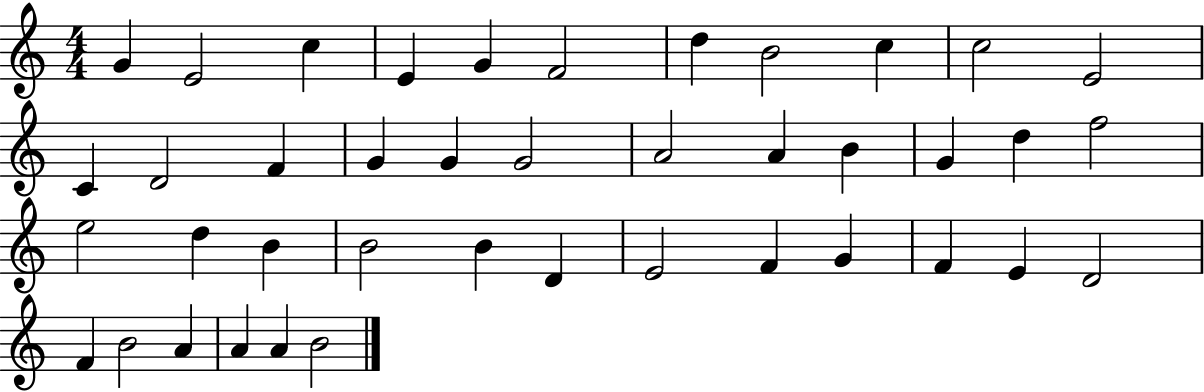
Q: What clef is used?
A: treble